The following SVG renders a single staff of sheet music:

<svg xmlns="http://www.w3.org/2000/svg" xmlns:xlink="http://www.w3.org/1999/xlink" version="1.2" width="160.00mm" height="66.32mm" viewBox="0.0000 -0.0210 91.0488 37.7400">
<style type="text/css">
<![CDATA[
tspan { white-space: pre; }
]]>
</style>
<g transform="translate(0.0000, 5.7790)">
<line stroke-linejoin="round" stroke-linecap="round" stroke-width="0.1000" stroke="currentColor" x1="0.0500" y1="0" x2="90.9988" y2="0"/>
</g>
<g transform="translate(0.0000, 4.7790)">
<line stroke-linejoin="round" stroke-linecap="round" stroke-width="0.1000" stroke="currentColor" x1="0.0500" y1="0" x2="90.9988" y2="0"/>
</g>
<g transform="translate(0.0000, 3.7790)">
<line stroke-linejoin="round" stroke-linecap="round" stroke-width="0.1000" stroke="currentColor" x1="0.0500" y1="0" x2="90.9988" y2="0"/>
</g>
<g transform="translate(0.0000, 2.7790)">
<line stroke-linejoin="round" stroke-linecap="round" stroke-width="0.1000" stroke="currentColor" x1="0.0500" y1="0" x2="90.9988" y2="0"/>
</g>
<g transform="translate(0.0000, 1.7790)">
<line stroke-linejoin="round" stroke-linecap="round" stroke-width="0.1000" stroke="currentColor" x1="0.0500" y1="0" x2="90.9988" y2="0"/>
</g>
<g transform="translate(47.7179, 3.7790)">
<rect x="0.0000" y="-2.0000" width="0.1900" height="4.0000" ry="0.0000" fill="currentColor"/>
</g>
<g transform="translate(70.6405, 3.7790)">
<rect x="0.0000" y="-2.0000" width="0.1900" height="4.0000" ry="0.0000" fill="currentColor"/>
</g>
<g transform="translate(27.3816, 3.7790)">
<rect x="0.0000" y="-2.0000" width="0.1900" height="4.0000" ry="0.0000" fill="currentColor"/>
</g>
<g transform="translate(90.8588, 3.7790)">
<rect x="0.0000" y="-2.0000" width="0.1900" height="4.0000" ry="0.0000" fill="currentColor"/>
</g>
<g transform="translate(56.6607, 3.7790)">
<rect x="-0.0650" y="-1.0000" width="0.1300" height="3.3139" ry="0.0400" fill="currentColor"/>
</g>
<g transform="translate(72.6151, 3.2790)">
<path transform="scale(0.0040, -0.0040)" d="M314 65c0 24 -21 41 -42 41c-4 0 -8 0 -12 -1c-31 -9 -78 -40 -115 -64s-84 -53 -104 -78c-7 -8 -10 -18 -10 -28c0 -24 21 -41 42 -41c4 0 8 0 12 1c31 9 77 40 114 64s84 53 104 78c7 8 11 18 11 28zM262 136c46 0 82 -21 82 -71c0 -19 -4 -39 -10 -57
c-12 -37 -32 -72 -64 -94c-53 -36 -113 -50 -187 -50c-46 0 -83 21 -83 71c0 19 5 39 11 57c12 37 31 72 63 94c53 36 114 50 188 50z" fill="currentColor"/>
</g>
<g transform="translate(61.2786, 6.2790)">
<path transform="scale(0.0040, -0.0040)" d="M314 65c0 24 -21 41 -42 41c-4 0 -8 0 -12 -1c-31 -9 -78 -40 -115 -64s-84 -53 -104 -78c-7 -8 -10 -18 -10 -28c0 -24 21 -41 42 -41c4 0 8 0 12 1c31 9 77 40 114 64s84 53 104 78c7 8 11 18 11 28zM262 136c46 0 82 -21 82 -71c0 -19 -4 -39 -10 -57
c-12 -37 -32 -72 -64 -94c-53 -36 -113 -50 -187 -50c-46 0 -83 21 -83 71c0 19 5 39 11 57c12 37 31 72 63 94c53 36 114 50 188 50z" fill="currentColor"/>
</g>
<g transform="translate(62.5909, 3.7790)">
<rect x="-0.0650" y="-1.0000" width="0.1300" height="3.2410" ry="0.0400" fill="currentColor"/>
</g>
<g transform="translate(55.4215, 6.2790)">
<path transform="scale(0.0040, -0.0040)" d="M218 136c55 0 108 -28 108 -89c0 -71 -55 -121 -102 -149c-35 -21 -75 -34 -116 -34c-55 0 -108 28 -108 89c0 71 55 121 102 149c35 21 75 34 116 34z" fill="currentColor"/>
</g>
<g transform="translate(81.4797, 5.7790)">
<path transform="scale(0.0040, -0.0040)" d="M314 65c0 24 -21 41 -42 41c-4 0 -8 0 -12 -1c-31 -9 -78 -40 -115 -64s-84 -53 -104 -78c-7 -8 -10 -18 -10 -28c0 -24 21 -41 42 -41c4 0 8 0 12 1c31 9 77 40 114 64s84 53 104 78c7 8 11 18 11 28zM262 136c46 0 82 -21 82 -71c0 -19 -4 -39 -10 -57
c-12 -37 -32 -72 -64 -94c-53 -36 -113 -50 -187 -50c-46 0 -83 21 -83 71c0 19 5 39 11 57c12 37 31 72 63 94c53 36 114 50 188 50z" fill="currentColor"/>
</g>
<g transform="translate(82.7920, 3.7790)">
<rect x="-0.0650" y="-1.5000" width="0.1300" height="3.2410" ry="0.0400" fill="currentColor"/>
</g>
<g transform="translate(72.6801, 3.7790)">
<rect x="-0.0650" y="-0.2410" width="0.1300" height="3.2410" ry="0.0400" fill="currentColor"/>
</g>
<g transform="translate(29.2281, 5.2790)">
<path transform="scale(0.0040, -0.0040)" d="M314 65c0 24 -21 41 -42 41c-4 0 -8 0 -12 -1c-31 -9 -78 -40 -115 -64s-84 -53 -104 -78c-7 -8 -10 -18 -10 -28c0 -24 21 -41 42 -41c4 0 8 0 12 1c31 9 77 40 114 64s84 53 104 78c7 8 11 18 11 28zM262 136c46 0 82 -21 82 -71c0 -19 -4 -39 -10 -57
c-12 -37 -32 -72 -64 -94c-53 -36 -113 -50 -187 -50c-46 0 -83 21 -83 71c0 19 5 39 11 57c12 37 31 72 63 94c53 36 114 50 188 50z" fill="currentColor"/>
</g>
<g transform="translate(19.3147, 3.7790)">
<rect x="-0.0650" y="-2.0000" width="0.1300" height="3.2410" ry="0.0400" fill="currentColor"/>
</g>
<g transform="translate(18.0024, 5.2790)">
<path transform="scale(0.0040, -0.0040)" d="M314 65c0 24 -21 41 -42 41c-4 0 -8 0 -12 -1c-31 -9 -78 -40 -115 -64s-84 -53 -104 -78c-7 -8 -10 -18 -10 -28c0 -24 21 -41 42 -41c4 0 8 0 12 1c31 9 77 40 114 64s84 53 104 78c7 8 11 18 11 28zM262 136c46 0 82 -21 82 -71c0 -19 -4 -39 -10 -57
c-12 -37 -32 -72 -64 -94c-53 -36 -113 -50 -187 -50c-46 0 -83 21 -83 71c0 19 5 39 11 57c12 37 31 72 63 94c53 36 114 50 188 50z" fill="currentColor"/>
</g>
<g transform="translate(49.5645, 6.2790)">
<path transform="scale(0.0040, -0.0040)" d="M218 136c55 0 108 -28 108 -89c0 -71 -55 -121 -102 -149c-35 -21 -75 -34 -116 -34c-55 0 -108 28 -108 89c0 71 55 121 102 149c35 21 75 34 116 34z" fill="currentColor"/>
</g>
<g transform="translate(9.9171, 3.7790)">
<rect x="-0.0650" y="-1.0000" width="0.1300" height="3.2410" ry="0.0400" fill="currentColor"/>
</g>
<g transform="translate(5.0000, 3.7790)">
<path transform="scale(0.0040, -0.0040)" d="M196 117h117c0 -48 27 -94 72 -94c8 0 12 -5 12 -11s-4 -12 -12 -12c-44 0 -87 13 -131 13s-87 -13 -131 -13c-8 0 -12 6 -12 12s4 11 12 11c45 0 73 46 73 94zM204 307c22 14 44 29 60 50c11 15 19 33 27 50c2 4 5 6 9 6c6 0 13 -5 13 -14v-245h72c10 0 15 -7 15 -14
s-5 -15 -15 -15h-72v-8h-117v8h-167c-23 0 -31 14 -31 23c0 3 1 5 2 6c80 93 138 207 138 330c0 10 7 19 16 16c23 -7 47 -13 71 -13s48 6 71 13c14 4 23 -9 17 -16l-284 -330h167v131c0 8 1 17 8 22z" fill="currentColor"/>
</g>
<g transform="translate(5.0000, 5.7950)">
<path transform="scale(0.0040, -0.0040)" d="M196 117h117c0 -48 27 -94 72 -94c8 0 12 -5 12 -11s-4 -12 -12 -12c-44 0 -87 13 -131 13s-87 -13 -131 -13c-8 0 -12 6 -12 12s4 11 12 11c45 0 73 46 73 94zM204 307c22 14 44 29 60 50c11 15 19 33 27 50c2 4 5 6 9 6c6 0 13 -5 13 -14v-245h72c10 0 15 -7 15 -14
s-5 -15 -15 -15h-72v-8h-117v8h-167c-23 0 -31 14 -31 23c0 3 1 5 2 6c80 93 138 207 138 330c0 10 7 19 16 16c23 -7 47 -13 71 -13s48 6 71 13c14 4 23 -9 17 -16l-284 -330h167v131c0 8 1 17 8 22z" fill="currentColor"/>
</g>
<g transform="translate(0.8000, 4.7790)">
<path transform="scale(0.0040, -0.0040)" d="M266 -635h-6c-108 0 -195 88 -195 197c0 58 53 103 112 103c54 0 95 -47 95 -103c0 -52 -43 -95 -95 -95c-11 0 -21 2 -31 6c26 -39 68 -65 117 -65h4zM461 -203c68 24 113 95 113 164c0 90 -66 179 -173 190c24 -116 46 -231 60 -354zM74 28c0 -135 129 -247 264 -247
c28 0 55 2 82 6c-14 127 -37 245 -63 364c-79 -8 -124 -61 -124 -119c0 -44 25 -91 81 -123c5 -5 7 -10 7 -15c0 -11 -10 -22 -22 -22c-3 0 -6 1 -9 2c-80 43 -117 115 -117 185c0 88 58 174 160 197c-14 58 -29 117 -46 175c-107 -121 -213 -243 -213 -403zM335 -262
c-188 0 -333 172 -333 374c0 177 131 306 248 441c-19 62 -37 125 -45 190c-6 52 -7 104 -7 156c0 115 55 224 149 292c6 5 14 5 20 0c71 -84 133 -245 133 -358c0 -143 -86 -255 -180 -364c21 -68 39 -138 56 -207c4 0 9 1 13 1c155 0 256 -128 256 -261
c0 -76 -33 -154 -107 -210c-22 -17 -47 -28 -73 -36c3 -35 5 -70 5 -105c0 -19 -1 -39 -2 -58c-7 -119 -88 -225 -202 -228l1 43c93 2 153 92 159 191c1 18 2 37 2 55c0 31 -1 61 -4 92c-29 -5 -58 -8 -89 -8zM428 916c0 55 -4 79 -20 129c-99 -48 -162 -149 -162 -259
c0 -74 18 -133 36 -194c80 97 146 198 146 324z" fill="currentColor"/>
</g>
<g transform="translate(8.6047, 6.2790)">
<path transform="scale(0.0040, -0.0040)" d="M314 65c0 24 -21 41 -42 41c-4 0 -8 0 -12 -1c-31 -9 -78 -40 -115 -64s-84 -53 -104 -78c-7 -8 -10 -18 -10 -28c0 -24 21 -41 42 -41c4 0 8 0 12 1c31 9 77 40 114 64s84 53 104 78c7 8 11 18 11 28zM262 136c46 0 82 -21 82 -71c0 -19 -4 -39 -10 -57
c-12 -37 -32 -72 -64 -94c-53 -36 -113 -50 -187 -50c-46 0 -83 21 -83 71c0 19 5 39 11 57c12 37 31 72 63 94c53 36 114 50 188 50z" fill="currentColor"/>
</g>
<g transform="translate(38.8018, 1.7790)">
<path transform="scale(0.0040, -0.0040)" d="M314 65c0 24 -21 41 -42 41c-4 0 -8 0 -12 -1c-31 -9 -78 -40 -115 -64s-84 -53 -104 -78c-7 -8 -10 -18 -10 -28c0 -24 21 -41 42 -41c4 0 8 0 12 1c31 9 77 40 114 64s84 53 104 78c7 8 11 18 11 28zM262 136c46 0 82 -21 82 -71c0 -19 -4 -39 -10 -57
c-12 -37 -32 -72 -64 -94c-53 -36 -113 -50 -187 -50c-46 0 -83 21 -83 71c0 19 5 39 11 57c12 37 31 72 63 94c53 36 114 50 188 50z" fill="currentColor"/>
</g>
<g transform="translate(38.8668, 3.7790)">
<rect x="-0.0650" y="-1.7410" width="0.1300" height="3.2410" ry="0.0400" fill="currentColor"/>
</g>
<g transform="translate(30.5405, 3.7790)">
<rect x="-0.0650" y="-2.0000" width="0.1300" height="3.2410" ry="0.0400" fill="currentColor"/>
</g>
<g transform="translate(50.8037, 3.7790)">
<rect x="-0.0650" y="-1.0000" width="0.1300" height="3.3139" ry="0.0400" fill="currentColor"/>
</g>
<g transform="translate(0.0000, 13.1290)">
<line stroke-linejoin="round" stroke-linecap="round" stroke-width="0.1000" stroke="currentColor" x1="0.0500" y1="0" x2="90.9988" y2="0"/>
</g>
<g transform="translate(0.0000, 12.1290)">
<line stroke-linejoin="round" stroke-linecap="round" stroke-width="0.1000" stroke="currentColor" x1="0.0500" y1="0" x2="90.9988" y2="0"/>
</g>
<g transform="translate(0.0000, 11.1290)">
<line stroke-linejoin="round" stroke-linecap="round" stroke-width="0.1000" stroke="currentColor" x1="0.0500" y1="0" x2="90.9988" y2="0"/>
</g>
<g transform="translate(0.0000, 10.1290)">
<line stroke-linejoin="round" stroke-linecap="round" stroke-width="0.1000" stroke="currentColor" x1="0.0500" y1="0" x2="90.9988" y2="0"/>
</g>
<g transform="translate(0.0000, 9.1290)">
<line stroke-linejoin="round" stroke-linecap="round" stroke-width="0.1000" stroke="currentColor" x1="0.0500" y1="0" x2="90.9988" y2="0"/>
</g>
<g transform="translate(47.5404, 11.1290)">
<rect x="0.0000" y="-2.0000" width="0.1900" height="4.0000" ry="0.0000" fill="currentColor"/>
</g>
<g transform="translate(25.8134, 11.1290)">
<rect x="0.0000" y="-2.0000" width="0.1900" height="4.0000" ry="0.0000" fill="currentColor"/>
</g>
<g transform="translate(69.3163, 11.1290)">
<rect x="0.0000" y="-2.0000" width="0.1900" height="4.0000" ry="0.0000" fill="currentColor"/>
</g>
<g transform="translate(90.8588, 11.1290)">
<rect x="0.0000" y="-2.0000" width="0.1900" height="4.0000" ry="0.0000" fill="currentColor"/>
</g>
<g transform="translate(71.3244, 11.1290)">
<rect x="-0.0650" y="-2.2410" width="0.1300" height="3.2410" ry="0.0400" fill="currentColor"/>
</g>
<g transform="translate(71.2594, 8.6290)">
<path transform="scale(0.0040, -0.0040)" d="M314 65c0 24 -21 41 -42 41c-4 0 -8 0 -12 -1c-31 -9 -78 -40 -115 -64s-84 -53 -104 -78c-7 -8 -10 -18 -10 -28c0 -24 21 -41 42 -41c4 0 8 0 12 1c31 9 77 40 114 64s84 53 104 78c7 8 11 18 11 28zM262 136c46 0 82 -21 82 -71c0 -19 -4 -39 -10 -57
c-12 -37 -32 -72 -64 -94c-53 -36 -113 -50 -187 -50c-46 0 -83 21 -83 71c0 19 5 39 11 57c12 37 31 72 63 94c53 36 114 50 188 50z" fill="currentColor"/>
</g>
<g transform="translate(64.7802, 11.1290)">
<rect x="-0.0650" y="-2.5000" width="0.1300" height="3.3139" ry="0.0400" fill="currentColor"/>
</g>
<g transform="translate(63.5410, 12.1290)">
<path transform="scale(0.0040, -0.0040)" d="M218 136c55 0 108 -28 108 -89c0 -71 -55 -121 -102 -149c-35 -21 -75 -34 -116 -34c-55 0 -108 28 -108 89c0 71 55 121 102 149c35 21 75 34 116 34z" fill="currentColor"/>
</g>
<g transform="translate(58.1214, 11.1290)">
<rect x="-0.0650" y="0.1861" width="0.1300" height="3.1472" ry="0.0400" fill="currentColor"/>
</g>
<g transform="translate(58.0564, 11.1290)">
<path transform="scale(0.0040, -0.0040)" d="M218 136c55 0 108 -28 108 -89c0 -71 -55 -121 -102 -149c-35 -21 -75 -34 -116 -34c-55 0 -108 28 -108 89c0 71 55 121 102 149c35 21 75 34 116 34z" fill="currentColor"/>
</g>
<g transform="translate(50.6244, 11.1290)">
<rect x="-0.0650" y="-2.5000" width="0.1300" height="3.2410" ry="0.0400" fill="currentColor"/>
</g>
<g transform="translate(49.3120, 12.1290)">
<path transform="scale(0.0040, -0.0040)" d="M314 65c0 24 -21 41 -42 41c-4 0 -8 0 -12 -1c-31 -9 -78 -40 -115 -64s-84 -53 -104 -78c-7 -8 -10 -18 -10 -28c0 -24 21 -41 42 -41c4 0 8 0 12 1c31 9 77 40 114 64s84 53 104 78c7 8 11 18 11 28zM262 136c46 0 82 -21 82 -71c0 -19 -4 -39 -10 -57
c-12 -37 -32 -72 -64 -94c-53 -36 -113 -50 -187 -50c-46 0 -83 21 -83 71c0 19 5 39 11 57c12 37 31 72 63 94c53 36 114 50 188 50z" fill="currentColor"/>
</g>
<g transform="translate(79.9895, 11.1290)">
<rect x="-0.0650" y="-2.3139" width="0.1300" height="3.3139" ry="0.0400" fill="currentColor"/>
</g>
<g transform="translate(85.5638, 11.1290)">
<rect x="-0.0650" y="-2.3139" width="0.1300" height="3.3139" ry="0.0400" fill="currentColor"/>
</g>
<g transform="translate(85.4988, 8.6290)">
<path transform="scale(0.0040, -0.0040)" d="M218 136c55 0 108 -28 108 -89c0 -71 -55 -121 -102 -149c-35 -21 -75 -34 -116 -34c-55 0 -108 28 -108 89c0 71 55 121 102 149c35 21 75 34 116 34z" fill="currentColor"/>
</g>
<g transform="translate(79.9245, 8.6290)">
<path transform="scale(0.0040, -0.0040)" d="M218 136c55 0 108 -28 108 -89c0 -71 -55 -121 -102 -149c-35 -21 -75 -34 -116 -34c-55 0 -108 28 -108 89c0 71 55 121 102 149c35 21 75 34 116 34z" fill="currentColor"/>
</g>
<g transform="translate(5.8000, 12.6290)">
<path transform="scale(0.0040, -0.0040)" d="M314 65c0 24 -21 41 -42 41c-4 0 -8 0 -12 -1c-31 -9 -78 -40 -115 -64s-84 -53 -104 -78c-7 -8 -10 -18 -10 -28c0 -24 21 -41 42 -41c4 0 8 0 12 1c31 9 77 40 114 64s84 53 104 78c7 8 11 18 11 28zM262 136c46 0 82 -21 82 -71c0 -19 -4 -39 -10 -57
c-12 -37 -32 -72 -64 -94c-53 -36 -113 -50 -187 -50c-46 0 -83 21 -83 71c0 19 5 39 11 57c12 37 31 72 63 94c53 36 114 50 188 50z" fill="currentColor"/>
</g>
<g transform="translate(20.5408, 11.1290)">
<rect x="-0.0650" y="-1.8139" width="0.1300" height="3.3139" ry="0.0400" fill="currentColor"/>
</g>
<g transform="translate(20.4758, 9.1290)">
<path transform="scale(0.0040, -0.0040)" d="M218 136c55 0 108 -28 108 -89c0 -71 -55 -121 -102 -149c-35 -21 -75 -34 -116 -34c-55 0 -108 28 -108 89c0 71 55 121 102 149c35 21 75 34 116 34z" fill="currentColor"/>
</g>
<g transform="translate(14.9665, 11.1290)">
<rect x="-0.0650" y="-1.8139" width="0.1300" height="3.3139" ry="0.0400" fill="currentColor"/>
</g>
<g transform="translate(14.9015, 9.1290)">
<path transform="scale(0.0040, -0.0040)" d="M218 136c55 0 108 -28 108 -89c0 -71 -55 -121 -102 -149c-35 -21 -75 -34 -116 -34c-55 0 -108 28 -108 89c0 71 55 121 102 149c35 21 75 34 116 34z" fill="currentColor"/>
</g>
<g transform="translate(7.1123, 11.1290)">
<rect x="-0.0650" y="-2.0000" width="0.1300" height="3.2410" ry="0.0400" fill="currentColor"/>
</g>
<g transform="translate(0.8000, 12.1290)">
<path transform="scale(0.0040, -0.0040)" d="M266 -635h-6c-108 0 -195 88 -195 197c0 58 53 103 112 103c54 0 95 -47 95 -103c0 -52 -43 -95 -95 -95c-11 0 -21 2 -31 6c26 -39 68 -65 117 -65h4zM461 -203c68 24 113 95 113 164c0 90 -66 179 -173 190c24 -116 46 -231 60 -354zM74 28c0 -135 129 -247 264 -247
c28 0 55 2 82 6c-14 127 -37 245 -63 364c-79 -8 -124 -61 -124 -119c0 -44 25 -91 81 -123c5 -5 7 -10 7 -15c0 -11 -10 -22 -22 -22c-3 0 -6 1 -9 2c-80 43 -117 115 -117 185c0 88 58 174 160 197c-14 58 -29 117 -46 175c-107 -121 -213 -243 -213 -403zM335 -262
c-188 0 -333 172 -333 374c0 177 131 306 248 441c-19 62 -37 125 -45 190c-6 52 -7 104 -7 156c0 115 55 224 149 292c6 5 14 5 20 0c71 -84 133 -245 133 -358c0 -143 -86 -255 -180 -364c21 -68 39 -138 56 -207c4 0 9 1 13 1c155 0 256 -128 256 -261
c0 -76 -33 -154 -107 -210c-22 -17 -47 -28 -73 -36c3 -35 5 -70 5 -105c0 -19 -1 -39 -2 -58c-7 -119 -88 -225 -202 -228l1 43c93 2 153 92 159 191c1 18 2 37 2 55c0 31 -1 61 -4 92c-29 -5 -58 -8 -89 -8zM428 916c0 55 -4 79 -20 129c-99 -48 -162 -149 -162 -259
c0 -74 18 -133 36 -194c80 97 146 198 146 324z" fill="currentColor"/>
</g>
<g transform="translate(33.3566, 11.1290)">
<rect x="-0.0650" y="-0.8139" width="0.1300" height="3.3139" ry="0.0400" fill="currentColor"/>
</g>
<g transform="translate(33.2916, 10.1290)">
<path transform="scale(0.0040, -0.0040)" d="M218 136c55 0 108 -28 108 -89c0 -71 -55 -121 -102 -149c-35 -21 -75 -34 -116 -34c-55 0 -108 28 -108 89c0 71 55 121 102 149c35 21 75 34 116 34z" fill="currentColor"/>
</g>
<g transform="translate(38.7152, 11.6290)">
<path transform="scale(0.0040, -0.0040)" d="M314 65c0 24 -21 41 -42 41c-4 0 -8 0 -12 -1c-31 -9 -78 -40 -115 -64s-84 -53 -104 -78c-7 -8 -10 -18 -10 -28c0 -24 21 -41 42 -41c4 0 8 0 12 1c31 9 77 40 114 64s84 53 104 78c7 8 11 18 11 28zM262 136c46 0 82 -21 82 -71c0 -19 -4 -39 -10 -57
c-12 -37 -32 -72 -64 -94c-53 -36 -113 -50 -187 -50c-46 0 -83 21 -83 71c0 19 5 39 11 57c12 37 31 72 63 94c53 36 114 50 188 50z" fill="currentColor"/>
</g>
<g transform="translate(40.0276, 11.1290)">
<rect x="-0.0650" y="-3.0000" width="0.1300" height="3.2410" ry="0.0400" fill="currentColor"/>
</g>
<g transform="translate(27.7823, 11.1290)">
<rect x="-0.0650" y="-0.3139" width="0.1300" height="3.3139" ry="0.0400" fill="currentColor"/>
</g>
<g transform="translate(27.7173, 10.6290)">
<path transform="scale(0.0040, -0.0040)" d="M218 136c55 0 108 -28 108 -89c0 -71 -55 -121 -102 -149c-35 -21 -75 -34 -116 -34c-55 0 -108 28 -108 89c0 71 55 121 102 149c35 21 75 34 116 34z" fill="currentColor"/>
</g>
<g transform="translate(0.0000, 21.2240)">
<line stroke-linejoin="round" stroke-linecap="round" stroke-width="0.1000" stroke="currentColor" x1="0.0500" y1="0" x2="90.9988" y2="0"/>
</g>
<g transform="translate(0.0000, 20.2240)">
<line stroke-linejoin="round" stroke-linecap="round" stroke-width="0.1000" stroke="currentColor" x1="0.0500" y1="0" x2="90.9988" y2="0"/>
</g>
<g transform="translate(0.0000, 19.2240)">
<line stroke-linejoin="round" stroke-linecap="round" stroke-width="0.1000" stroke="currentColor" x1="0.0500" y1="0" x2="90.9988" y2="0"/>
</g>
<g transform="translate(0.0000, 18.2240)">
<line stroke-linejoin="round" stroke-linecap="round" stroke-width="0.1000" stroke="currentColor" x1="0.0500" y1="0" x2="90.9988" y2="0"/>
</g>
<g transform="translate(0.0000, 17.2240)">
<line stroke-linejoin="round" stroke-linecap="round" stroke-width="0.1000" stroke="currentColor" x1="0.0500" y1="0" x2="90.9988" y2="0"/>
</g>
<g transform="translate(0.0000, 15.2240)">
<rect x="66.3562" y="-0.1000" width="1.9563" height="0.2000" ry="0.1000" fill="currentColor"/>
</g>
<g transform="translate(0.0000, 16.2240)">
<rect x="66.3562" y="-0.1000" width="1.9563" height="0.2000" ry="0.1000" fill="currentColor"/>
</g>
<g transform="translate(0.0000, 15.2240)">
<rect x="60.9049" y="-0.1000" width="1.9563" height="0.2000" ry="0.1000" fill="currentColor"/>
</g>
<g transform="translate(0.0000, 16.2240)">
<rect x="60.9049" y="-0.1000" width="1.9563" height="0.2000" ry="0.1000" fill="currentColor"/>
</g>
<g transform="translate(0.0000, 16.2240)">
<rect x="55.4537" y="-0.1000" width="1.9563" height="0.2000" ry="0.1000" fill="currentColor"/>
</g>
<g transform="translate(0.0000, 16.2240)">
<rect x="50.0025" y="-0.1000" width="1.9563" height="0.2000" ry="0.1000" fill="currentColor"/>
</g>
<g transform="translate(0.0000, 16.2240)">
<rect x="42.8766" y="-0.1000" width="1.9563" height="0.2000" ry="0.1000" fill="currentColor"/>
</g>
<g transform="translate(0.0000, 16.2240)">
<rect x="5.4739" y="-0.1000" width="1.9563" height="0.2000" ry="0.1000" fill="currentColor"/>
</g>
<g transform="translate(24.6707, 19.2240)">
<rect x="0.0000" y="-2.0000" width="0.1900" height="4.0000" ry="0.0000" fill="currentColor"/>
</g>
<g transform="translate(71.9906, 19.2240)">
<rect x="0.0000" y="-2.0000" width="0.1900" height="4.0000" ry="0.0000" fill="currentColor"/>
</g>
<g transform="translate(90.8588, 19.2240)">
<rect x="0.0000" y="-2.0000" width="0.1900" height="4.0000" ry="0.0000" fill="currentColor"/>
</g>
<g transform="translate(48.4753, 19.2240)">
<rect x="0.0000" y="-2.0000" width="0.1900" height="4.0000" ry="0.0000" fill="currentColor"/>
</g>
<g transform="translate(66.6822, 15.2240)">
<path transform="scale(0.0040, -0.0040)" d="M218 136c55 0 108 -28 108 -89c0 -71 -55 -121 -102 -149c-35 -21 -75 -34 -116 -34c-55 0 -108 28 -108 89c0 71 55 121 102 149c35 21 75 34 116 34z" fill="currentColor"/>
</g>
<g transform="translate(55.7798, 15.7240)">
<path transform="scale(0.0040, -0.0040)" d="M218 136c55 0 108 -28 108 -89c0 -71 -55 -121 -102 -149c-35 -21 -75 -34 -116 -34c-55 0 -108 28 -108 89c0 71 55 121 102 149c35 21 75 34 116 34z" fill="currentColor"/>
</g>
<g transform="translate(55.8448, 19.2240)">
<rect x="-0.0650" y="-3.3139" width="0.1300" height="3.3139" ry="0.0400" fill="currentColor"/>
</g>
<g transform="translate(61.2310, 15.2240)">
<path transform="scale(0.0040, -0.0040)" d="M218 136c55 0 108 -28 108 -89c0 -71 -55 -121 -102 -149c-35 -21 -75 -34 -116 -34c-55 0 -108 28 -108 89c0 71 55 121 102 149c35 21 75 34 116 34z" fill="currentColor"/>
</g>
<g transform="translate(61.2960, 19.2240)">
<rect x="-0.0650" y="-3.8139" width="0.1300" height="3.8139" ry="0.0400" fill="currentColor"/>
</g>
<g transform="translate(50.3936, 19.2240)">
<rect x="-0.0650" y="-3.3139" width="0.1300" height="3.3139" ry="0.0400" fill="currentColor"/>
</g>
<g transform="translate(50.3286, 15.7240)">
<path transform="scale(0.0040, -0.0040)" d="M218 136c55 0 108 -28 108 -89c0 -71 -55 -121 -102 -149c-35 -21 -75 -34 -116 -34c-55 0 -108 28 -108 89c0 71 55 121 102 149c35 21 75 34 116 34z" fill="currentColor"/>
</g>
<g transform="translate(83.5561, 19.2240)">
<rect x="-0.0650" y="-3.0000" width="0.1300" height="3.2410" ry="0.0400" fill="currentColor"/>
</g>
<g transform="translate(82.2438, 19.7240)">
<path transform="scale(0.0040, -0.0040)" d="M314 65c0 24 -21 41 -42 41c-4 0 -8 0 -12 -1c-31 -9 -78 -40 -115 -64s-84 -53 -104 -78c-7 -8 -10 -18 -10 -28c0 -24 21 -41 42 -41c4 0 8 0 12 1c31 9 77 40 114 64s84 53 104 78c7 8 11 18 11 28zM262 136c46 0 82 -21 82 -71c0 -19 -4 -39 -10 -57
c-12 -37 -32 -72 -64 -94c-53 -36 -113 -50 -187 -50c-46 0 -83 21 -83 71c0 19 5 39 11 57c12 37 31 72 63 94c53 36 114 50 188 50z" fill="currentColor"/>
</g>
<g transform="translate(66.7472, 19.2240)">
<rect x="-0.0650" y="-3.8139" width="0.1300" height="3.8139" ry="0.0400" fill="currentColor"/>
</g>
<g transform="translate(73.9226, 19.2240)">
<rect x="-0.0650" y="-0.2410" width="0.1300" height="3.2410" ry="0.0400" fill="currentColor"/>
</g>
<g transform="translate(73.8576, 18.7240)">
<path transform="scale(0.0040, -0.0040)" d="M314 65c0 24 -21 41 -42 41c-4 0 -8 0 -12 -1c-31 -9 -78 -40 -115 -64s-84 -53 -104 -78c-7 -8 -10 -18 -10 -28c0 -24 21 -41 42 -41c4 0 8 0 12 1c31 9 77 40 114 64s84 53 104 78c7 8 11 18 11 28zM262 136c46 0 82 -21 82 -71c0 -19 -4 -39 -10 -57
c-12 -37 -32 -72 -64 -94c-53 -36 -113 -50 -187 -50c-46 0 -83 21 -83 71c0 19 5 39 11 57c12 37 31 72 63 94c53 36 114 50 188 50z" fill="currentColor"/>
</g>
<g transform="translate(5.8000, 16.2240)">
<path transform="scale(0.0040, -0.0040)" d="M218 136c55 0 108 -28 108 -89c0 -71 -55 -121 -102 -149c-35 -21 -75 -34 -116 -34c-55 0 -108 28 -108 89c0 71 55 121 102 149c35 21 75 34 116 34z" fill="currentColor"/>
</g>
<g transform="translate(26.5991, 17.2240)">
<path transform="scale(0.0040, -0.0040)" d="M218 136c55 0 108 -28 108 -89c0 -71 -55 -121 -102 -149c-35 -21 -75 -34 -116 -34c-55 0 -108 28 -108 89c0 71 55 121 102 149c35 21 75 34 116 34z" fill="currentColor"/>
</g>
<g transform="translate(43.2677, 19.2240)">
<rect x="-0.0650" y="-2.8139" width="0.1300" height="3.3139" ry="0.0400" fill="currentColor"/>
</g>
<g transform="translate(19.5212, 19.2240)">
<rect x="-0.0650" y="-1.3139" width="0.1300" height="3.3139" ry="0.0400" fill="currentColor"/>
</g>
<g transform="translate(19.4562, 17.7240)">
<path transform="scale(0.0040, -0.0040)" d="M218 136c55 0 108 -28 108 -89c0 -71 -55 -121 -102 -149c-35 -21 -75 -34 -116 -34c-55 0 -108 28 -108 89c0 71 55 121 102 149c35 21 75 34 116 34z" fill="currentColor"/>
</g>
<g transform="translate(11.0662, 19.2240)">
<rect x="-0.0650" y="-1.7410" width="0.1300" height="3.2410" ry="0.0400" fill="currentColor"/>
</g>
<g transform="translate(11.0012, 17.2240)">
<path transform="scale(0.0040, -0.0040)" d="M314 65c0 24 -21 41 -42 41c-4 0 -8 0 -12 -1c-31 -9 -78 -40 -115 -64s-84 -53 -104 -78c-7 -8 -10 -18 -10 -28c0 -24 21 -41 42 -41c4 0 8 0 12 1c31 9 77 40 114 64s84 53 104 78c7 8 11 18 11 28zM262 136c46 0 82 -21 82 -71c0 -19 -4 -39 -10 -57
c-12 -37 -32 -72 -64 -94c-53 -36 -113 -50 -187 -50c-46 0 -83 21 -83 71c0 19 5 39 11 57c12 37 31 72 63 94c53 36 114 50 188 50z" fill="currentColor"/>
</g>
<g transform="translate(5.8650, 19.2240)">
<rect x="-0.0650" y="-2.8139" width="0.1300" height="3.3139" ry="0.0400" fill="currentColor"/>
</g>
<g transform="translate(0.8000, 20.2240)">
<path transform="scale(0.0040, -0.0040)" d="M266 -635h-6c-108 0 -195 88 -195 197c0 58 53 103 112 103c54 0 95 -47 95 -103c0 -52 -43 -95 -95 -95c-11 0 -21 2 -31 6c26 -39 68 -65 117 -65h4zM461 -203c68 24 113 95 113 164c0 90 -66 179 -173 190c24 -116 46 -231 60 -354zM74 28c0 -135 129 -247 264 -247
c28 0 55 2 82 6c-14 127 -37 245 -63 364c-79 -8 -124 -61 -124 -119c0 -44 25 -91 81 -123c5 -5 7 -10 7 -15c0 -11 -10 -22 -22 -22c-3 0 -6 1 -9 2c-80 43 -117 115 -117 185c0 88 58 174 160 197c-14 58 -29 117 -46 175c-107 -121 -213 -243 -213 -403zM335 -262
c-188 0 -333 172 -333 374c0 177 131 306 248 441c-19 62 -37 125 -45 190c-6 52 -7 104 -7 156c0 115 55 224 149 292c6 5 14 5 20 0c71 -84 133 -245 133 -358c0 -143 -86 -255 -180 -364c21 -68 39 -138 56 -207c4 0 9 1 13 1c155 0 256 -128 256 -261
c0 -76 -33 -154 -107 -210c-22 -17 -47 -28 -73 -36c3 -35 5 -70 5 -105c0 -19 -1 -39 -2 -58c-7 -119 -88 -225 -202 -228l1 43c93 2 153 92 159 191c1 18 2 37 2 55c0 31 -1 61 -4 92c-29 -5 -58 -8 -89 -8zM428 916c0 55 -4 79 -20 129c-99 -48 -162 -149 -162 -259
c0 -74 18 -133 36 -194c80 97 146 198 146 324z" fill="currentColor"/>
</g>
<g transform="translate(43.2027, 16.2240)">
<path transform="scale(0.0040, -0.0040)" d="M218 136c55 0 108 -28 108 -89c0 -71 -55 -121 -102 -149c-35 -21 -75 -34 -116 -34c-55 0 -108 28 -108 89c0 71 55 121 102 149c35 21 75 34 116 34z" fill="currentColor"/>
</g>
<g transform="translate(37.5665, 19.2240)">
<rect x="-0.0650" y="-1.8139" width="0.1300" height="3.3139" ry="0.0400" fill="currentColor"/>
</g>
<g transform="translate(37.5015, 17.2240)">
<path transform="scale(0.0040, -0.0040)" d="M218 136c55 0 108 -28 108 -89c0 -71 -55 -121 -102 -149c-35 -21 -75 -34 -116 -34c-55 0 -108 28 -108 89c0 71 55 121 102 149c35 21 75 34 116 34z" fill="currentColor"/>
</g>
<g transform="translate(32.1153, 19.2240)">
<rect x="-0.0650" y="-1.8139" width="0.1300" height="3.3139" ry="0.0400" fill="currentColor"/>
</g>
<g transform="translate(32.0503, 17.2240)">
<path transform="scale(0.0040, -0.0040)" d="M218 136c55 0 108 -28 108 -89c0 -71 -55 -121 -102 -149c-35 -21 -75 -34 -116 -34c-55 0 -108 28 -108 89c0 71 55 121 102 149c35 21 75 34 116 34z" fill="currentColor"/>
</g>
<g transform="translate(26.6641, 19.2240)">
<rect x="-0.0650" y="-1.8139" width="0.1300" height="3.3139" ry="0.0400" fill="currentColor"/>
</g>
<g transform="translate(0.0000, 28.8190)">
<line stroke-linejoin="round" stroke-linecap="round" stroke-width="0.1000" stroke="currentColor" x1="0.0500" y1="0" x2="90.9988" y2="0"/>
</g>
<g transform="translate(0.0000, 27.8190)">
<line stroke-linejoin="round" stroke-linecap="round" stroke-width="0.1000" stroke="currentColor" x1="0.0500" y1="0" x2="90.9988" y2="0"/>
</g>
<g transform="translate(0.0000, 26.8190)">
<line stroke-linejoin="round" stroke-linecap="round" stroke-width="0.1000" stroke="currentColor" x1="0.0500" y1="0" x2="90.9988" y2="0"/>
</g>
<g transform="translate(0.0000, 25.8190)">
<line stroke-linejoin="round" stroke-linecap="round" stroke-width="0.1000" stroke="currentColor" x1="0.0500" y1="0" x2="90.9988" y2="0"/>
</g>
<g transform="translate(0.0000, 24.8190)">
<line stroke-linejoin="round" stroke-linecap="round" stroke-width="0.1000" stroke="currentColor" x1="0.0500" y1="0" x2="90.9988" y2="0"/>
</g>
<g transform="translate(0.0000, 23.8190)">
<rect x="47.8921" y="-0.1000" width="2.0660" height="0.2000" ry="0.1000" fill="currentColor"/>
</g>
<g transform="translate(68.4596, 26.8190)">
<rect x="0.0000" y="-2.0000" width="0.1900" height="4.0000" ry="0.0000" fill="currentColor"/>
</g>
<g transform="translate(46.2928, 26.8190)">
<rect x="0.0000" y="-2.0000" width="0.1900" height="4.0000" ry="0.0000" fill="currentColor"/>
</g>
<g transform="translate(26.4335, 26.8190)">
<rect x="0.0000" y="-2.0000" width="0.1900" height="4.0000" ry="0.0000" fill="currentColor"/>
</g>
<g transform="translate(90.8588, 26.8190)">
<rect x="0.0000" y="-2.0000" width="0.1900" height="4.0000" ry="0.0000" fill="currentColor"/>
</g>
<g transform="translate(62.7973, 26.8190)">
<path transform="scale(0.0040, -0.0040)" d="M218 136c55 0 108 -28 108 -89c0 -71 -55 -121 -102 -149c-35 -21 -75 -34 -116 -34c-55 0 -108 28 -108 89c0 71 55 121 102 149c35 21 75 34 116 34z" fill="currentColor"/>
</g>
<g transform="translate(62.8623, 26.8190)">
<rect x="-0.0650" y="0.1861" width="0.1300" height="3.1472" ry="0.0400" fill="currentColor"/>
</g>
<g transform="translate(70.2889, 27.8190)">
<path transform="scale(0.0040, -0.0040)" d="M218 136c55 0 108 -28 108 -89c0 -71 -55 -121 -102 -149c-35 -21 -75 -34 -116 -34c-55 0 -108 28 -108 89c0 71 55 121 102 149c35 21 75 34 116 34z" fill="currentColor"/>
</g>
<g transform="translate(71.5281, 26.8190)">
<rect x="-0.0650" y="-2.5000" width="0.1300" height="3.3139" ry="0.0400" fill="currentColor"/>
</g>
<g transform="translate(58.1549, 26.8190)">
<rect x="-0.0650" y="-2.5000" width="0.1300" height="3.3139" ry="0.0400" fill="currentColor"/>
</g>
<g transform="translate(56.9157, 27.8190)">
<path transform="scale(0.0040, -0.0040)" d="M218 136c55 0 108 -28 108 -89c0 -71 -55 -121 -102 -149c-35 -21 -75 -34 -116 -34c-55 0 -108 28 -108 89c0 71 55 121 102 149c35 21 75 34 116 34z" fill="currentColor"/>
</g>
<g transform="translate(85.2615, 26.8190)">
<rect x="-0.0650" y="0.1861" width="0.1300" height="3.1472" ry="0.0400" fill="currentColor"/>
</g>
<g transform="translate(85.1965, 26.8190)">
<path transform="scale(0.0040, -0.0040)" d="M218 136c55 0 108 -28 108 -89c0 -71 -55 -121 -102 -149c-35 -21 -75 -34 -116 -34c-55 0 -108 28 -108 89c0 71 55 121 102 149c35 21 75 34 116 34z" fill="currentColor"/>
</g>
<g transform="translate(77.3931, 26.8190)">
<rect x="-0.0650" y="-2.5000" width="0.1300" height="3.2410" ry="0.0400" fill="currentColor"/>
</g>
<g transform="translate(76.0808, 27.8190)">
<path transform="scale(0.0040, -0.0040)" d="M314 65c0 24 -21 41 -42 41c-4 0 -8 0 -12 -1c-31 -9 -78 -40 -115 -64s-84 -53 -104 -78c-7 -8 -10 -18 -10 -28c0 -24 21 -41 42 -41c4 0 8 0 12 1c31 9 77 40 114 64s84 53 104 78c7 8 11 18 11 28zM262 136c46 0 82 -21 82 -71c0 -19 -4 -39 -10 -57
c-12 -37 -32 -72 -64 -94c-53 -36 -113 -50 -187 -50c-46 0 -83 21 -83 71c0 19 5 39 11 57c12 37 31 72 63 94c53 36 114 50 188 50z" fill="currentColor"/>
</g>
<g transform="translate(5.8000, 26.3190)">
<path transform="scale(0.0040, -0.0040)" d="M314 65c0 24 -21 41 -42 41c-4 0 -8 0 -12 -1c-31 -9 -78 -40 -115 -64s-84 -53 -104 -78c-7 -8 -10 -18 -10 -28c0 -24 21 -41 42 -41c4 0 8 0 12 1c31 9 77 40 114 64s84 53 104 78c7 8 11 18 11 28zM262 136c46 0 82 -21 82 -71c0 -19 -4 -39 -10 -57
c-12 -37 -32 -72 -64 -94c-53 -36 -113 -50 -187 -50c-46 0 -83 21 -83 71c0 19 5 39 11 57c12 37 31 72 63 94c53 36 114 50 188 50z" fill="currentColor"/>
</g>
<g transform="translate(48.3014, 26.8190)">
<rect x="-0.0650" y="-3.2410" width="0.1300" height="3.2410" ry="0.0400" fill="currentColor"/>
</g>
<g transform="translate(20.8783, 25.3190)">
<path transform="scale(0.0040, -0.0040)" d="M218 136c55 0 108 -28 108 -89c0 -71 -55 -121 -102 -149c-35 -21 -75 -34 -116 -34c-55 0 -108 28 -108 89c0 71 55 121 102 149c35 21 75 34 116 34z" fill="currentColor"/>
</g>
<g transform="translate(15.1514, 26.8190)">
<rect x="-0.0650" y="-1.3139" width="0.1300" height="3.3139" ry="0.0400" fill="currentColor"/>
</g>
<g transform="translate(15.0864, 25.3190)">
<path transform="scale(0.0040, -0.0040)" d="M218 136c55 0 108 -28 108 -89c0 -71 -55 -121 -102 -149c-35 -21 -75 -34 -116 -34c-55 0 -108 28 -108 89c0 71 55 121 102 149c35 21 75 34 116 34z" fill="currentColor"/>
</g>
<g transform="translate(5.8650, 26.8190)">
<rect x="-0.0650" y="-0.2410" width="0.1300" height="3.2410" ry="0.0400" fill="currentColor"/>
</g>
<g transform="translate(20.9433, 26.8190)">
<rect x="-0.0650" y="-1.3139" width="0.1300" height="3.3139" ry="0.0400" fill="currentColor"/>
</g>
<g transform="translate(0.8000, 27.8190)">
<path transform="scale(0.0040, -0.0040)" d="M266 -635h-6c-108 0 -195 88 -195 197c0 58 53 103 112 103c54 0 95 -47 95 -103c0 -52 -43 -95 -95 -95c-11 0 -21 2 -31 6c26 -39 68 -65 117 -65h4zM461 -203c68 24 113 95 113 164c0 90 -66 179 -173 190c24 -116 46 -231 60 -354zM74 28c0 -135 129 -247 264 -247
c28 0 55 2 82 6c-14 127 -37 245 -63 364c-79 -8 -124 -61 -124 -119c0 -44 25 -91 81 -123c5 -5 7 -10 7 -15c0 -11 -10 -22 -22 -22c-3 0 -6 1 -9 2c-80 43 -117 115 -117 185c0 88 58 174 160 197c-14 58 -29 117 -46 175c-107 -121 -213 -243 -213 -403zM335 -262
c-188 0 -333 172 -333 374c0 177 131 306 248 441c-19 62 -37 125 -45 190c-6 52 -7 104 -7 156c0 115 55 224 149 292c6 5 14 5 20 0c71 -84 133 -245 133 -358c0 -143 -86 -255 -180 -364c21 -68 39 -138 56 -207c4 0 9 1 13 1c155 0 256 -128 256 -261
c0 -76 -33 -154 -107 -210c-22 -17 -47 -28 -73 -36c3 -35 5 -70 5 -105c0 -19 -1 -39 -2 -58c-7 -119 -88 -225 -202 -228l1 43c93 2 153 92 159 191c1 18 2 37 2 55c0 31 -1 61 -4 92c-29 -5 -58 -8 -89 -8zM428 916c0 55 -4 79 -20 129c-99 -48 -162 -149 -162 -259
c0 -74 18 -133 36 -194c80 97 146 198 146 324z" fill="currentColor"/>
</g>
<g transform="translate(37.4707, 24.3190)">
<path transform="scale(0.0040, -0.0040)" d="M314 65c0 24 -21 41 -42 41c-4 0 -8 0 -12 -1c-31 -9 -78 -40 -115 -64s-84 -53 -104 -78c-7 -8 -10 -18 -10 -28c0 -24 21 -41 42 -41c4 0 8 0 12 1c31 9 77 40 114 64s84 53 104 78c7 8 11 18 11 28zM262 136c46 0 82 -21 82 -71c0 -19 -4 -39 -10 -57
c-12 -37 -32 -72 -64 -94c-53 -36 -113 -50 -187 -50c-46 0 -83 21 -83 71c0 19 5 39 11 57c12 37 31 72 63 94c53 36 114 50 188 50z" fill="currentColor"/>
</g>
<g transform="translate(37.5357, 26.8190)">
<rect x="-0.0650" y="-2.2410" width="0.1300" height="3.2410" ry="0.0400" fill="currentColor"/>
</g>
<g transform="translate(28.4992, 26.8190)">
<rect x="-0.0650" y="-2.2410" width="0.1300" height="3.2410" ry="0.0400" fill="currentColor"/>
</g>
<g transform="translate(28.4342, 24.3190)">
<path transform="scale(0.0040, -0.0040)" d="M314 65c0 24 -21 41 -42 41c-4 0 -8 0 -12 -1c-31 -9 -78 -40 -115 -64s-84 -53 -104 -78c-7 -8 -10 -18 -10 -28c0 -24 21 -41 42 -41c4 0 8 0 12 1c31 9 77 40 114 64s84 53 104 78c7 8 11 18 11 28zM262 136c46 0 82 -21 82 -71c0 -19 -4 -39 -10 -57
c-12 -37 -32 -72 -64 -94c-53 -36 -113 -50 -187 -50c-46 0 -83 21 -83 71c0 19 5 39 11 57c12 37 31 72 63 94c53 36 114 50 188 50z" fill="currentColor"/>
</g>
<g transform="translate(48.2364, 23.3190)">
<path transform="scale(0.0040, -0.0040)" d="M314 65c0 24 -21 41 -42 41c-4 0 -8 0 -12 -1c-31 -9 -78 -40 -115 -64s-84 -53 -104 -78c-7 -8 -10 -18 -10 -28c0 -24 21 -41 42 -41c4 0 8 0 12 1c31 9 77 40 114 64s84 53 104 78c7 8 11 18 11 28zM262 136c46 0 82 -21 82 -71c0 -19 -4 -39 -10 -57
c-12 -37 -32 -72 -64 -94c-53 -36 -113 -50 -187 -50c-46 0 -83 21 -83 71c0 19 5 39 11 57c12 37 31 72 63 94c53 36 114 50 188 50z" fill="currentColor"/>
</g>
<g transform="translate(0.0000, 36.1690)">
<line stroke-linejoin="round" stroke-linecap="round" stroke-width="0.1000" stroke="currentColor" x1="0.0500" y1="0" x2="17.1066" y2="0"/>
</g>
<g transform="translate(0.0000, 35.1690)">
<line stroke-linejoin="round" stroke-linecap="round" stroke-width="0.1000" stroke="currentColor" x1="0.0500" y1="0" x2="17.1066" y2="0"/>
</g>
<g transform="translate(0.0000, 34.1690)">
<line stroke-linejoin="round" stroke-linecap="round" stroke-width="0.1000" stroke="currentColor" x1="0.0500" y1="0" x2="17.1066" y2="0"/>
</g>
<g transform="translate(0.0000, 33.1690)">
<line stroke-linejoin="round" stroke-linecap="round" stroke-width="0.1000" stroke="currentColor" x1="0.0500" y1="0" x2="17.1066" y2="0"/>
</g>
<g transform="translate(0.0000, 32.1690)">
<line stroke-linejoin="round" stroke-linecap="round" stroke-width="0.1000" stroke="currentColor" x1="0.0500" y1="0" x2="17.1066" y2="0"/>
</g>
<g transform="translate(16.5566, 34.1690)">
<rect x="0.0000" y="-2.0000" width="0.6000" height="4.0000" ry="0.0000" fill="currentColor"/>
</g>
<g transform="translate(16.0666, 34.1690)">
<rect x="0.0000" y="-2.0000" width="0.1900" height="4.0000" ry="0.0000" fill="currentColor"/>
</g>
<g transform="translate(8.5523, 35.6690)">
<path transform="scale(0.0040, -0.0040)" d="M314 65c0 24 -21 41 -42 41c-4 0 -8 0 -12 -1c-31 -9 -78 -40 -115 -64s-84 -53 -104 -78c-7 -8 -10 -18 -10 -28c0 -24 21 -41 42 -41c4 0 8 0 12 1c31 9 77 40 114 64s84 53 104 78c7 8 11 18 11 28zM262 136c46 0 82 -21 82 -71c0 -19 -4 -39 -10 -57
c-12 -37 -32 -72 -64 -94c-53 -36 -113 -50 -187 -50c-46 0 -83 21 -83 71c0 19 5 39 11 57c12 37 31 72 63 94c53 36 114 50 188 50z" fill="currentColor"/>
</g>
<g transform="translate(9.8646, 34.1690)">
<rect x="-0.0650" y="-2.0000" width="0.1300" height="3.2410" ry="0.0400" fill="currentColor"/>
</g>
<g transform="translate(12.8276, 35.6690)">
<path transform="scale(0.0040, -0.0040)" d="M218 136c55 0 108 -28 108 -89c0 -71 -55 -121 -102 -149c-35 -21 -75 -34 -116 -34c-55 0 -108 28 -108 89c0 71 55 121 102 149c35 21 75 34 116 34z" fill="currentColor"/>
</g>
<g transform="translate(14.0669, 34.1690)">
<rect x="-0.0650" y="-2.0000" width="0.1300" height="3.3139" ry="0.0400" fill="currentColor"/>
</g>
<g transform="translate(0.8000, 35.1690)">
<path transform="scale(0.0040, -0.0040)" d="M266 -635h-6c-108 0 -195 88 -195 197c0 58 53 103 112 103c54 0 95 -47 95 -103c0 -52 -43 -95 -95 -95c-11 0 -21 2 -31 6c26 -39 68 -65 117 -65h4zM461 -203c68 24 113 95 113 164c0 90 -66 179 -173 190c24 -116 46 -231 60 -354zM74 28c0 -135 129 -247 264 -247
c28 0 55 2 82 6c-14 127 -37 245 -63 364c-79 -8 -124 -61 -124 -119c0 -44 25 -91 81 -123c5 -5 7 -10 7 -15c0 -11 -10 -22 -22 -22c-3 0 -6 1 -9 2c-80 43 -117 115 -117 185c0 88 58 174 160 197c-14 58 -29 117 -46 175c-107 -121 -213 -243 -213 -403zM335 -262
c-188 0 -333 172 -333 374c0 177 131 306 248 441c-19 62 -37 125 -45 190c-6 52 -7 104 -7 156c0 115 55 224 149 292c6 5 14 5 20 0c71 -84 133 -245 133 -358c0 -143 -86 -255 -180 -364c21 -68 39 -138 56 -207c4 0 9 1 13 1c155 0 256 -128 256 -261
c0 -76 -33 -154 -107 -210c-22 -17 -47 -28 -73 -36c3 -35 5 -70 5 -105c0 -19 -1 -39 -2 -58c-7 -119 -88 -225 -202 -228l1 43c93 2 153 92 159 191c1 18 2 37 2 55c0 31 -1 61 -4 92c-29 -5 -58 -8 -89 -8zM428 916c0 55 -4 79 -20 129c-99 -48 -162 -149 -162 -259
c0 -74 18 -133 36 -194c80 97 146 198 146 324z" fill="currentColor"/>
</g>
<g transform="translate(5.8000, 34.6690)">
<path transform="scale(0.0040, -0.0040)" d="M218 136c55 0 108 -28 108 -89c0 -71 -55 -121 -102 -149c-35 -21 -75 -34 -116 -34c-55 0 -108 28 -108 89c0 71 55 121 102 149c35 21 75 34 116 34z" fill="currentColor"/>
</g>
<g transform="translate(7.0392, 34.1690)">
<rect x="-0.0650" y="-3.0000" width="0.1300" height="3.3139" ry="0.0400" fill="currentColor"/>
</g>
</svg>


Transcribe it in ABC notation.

X:1
T:
M:4/4
L:1/8
K:C
D4 F4 | F4 f4 | D2 D2 D4 | c4 E4 |
F4 f2 f2 | c2 d2 A4 | G4 B2 G2 | g4 g2 g2 |
a2 f4 e2 | f2 f2 f2 a2 | b2 b2 c'2 c'2 | c4 A4 |
c4 e2 e2 | g4 g4 | b4 G2 B2 | G2 G4 B2 |
A2 F4 F2 |]